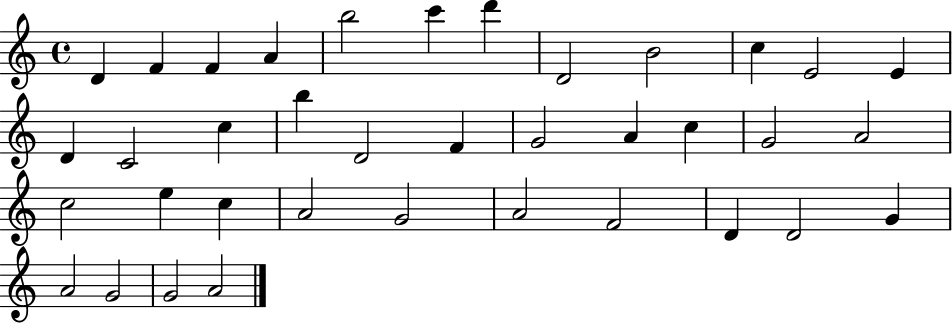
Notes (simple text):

D4/q F4/q F4/q A4/q B5/h C6/q D6/q D4/h B4/h C5/q E4/h E4/q D4/q C4/h C5/q B5/q D4/h F4/q G4/h A4/q C5/q G4/h A4/h C5/h E5/q C5/q A4/h G4/h A4/h F4/h D4/q D4/h G4/q A4/h G4/h G4/h A4/h